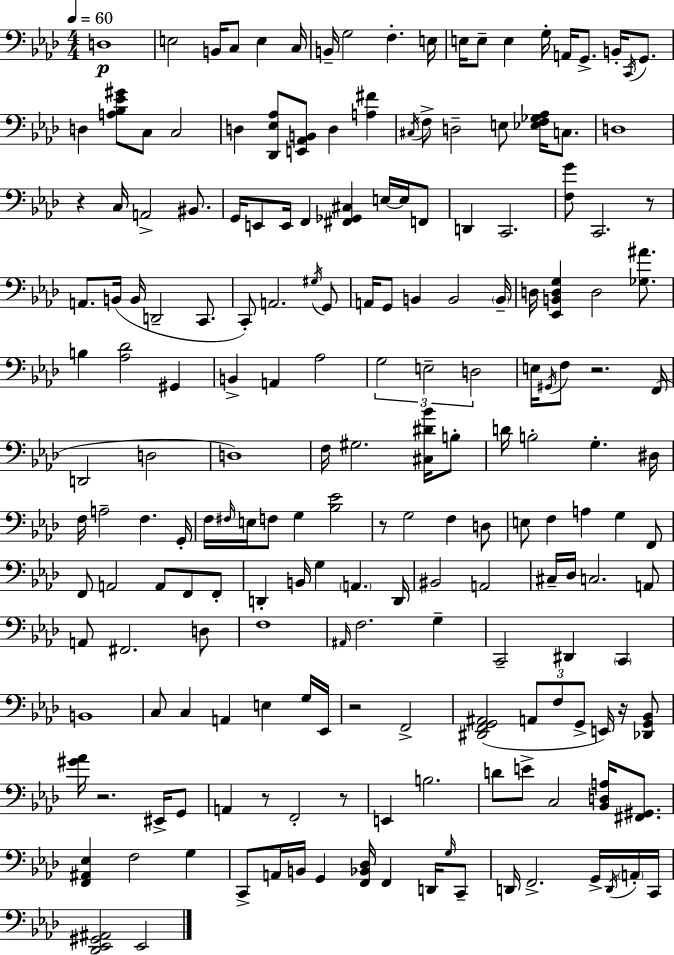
D3/w E3/h B2/s C3/e E3/q C3/s B2/s G3/h F3/q. E3/s E3/s E3/e E3/q G3/s A2/s G2/e. B2/s {C2/s} G2/e. D3/q [A3,Bb3,Eb4,G#4]/e C3/e C3/h D3/q [Db2,Eb3,Ab3]/e [E2,Ab2,B2]/e D3/q [A3,F#4]/q {C#3/s} F3/e D3/h E3/e [Eb3,F3,Gb3,Ab3]/s C3/e. D3/w R/q C3/s A2/h B#2/e. G2/s E2/e E2/s F2/q [F#2,Gb2,C#3]/q E3/s E3/s F2/e D2/q C2/h. [F3,G4]/e C2/h. R/e A2/e. B2/s B2/s D2/h C2/e. C2/e A2/h. {G#3/s} G2/e A2/s G2/e B2/q B2/h B2/s D3/s [Eb2,B2,D3,G3]/q D3/h [Gb3,A#4]/e. B3/q [Ab3,Db4]/h G#2/q B2/q A2/q Ab3/h 3(G3/h E3/h D3/h) E3/s {G#2/s} F3/e R/h. F2/s D2/h D3/h D3/w F3/s G#3/h. [C#3,D#4,Bb4]/s B3/e D4/s B3/h G3/q. D#3/s F3/s A3/h F3/q. G2/s F3/s {F#3/s} E3/s F3/e G3/q [Bb3,Eb4]/h R/e G3/h F3/q D3/e E3/e F3/q A3/q G3/q F2/e F2/e A2/h A2/e F2/e F2/e D2/q B2/s G3/q A2/q. D2/s B#2/h A2/h C#3/s Db3/s C3/h. A2/e A2/e F#2/h. D3/e F3/w {A#2/s} F3/h. G3/q C2/h D#2/q C2/q B2/w C3/e C3/q A2/q E3/q G3/s Eb2/s R/h F2/h [D#2,F2,G2,A#2]/h 3(A2/e F3/e G2/e) E2/s R/s [Db2,G2,Bb2]/e [G#4,Ab4]/s R/h. E#2/s G2/e A2/q R/e F2/h R/e E2/q B3/h. D4/e E4/e C3/h [Bb2,D3,A3]/s [F#2,G#2]/e. [F2,A#2,Eb3]/q F3/h G3/q C2/e A2/s B2/s G2/q [F2,Bb2,Db3]/s F2/q D2/s {G3/s} C2/e D2/s F2/h. G2/s {D2/s} A2/s C2/s [Db2,Eb2,G#2,A#2]/h Eb2/h